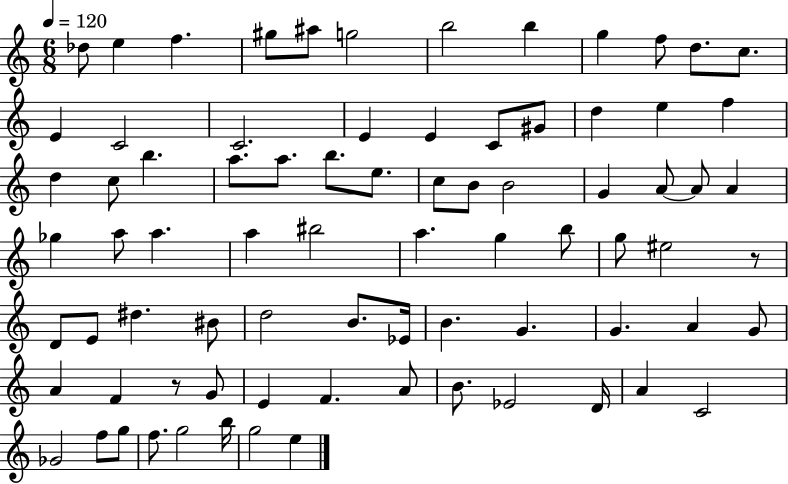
X:1
T:
M:6/8
L:1/8
Q:1/4=120
K:C
_d e2 f3 | ^g ^a =g4 | b4 b2 | g2 f d3/2 c3/2 |
E2 C4 | C6 | E2 E2 C ^G | d2 e2 f2 |
d2 c b3 | a3/2 a3/2 b3/2 e3/2 | c B B4 | G2 A- A A2 |
_g2 a a3 | a2 ^b4 | a3 g2 b | g ^e4 z |
D E ^d3 ^B | d4 B3/2 _E/2 | B3 G3 | G3 A2 G |
A2 F2 z G | E2 F3 A | B3/2 _E4 D/2 | A2 C4 |
_G4 f =g | f3/2 g4 b/2 | g4 e2 |]